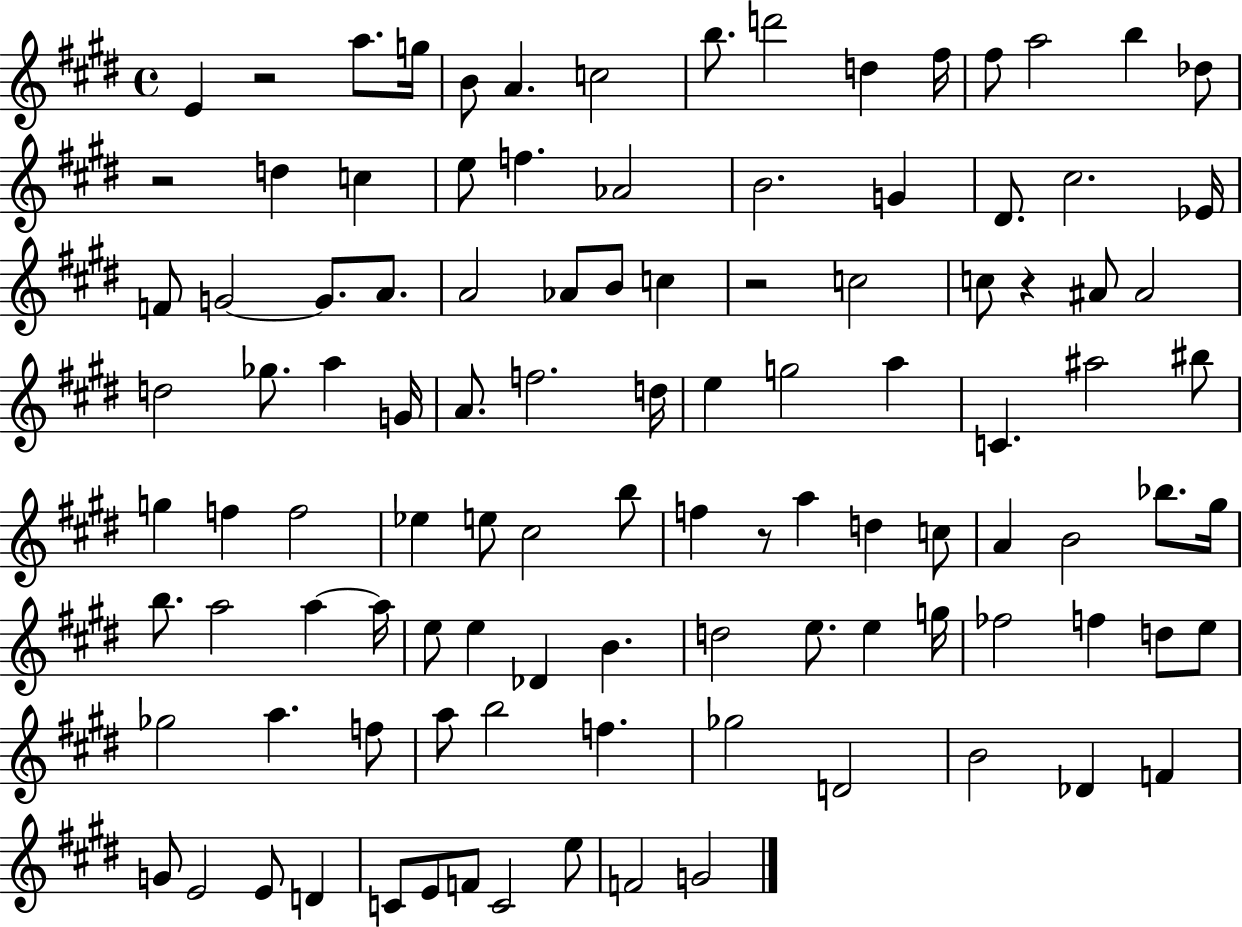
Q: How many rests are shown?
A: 5